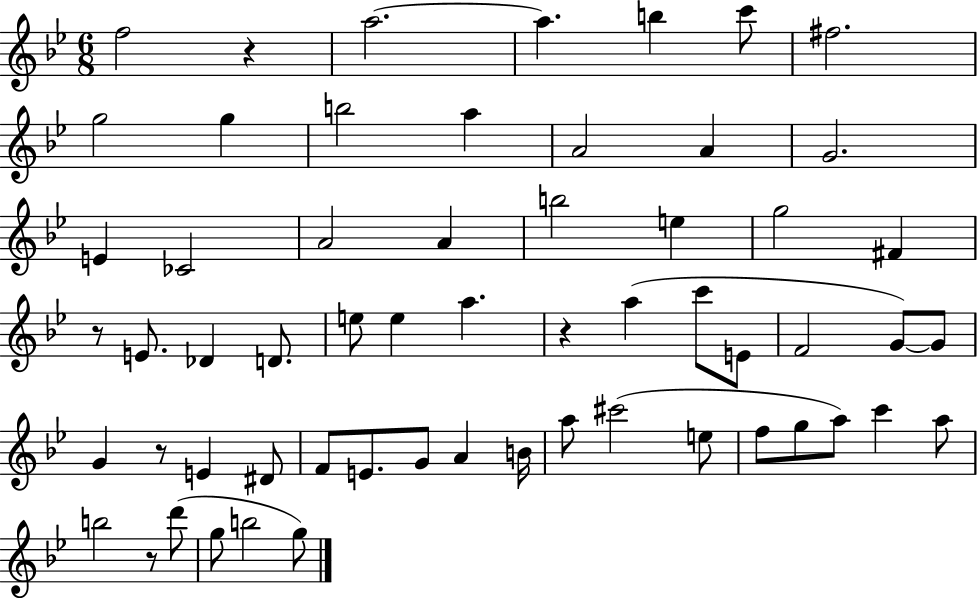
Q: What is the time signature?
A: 6/8